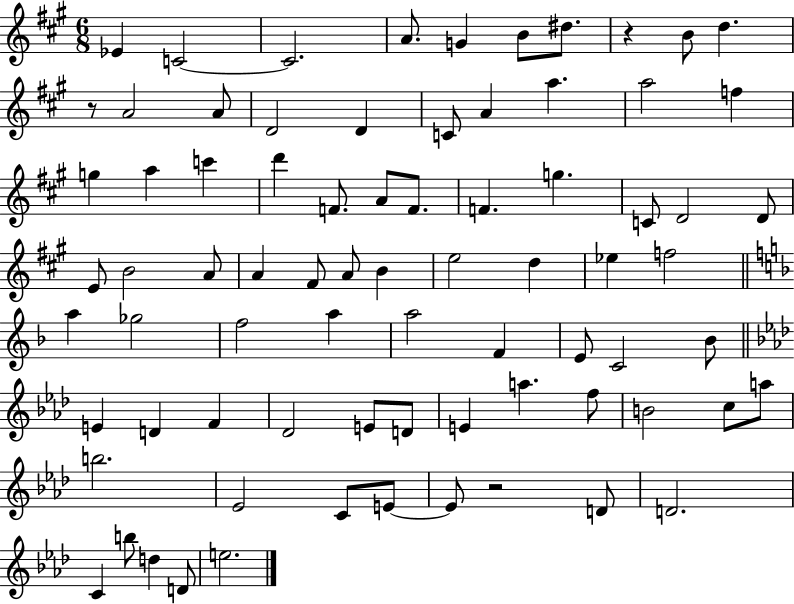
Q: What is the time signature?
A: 6/8